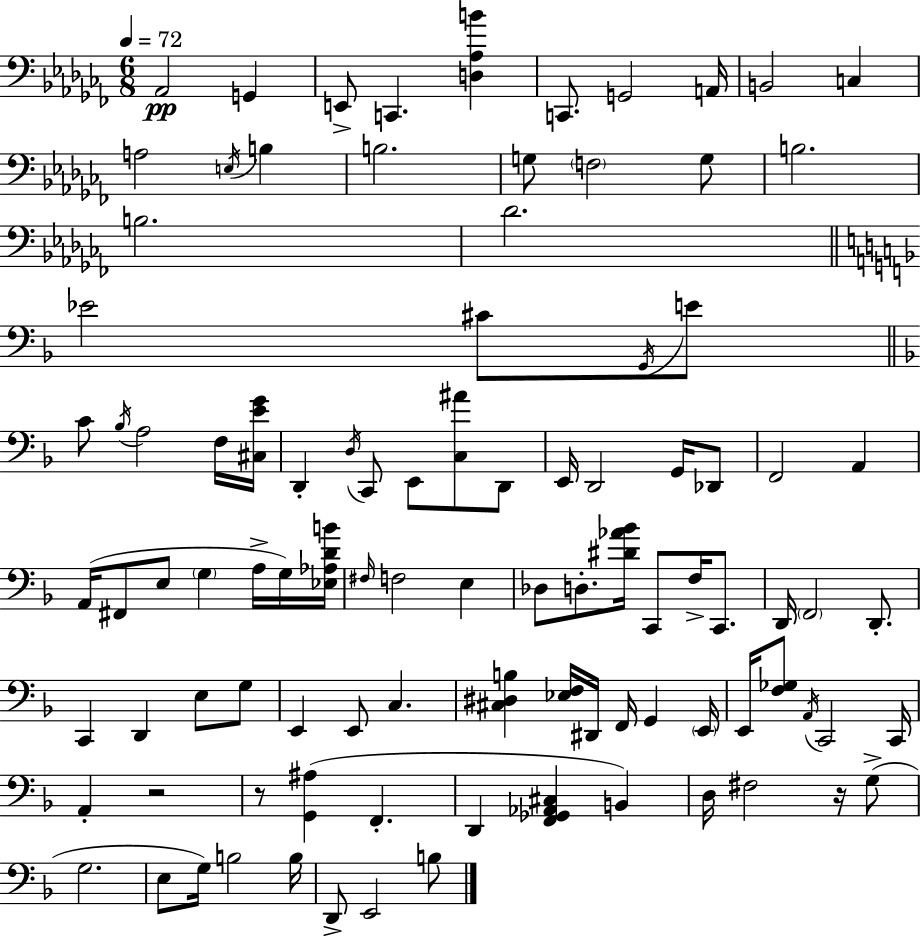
{
  \clef bass
  \numericTimeSignature
  \time 6/8
  \key aes \minor
  \tempo 4 = 72
  aes,2\pp g,4 | e,8-> c,4. <d aes b'>4 | c,8. g,2 a,16 | b,2 c4 | \break a2 \acciaccatura { e16 } b4 | b2. | g8 \parenthesize f2 g8 | b2. | \break b2. | des'2. | \bar "||" \break \key f \major ees'2 cis'8 \acciaccatura { g,16 } e'8 | \bar "||" \break \key f \major c'8 \acciaccatura { bes16 } a2 f16 <cis e' g'>16 | d,4-. \acciaccatura { d16 } c,8 e,8 <c ais'>8 d,8 | e,16 d,2 g,16 des,8 | f,2 a,4 | \break a,16( fis,8 e8 \parenthesize g4 a16-> g16) <ees aes d' b'>16 | \grace { fis16 } f2 e4 | des8 d8.-. <dis' aes' bes'>16 c,8 f16-> c,8. | d,16 \parenthesize f,2 d,8.-. | \break c,4 d,4 e8 g8 | e,4 e,8 c4. | <cis dis b>4 <ees f>16 dis,16 f,16 g,4 \parenthesize e,16 | e,16 <f ges>8 \acciaccatura { a,16 } c,2 c,16 | \break a,4-. r2 | r8 <g, ais>4( f,4.-. | d,4 <f, ges, aes, cis>4 b,4) | d16 fis2 r16 g8->( | \break g2. | e8 g16) b2 b16 | d,8-> e,2 b8 | \bar "|."
}